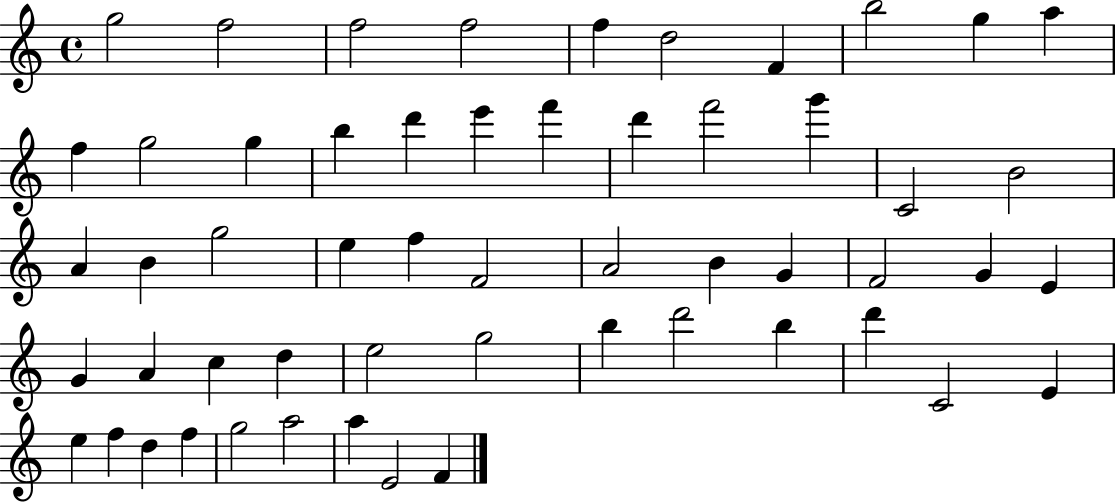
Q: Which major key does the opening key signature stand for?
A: C major